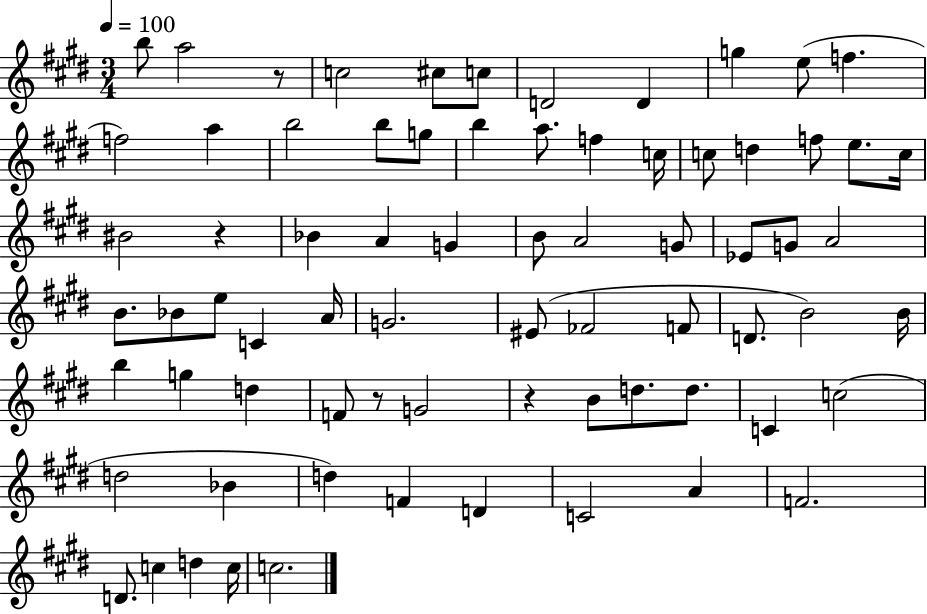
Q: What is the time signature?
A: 3/4